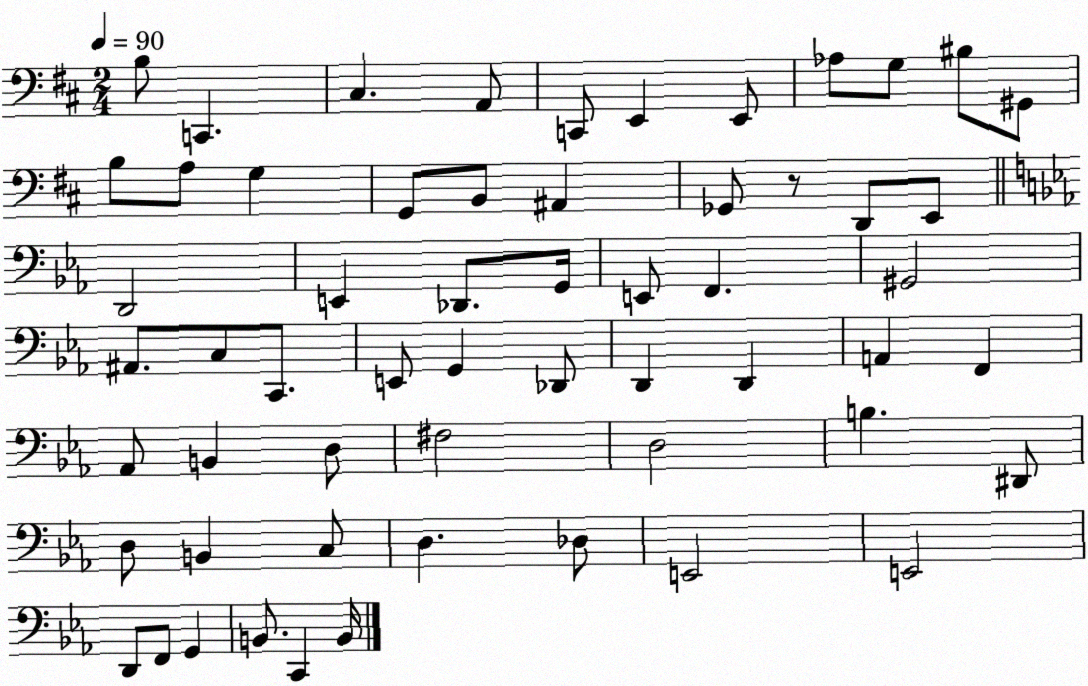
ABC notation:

X:1
T:
M:2/4
L:1/8
Q:1/4=90
K:D clef=bass
B, =C,,3 | C,3 A,, | =C,, E,,2 E,, | _A, G, ^B, ^G,, |
B, A, G,2 | G,, B,, ^A,,2 | _G,, z D,, E,, ||
K:Eb clef=bass
D,,4 | =E,,2 _D,,3/2 G,,/2 | =E,, F,,3 | ^G,,4 |
^A,,3/2 C, C,,3/2 | =E,, G,,2 _D,, | D,,2 D,,2 | =A,,2 F,,2 |
A,, =B,,2 D, | ^F,4 | D,4 | =B,3 ^D,, |
D, =B,,2 C, | D,3 _D, | =E,,4 | =E,,4 |
D,, F,, G,,2 | =B,,3/2 C,,2 =B,,/2 |]